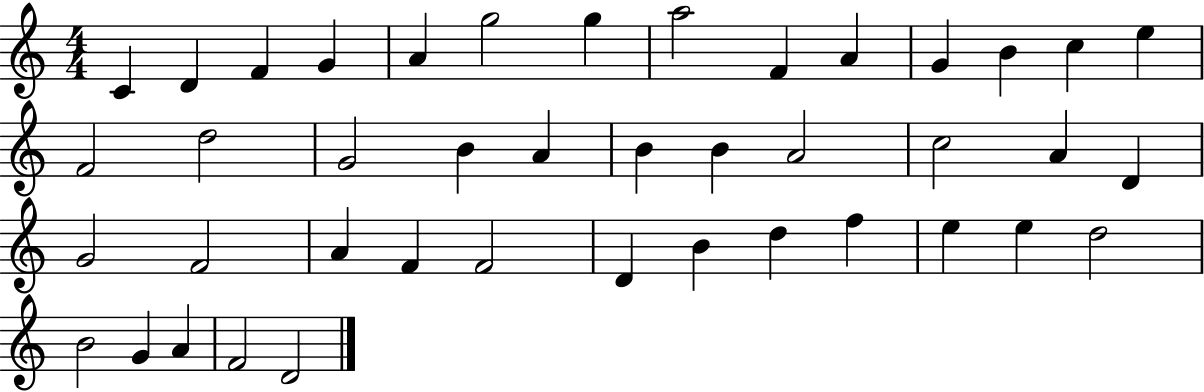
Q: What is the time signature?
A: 4/4